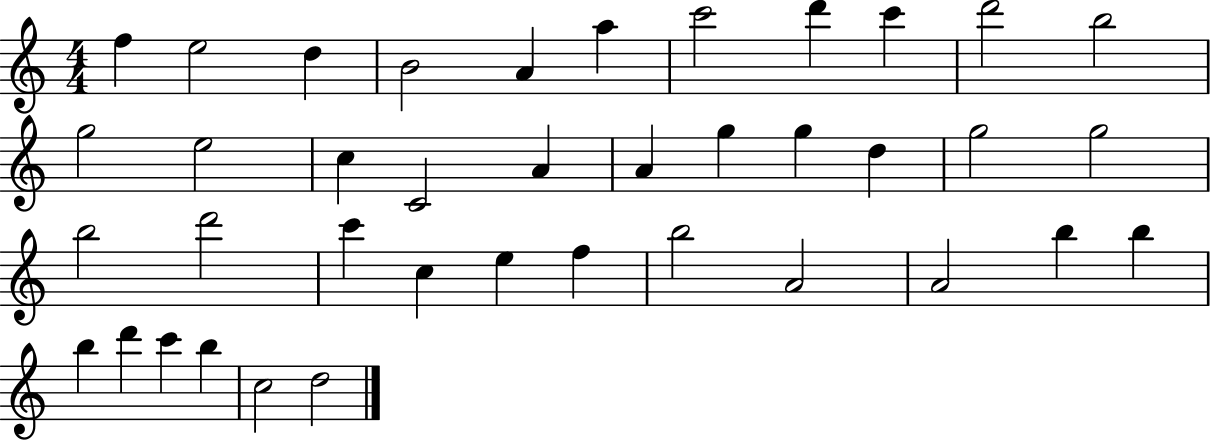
{
  \clef treble
  \numericTimeSignature
  \time 4/4
  \key c \major
  f''4 e''2 d''4 | b'2 a'4 a''4 | c'''2 d'''4 c'''4 | d'''2 b''2 | \break g''2 e''2 | c''4 c'2 a'4 | a'4 g''4 g''4 d''4 | g''2 g''2 | \break b''2 d'''2 | c'''4 c''4 e''4 f''4 | b''2 a'2 | a'2 b''4 b''4 | \break b''4 d'''4 c'''4 b''4 | c''2 d''2 | \bar "|."
}